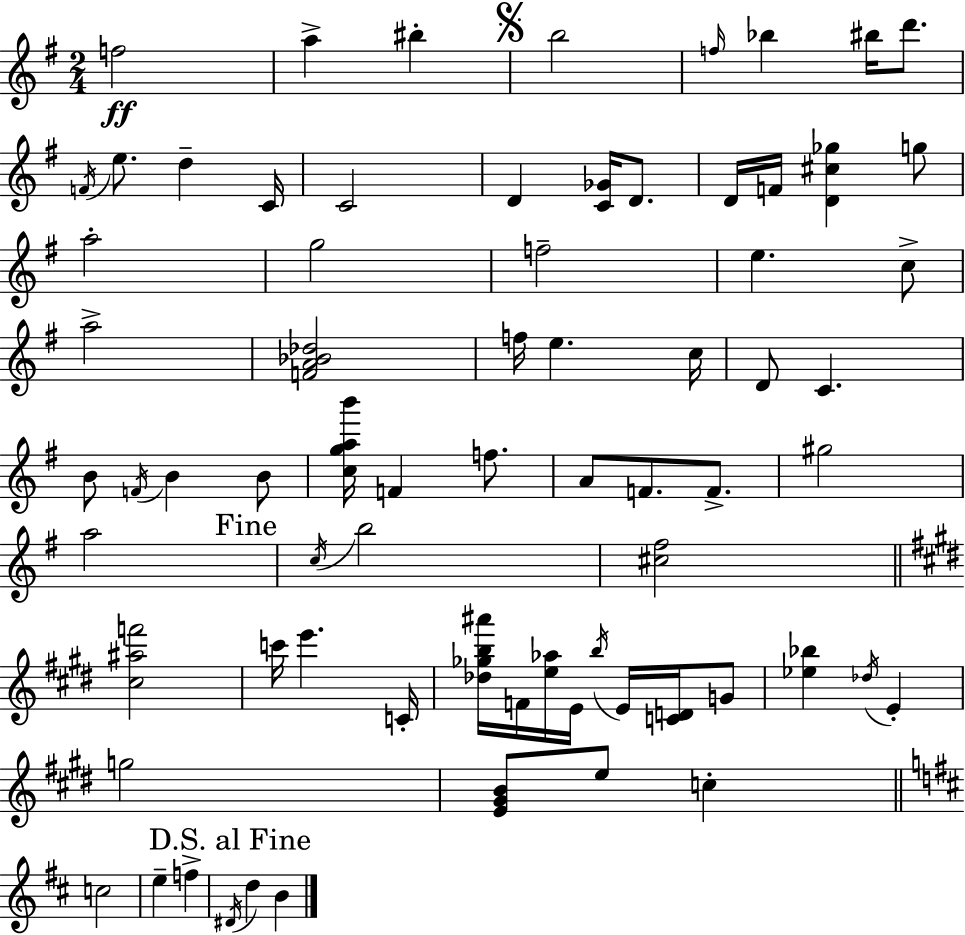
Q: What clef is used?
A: treble